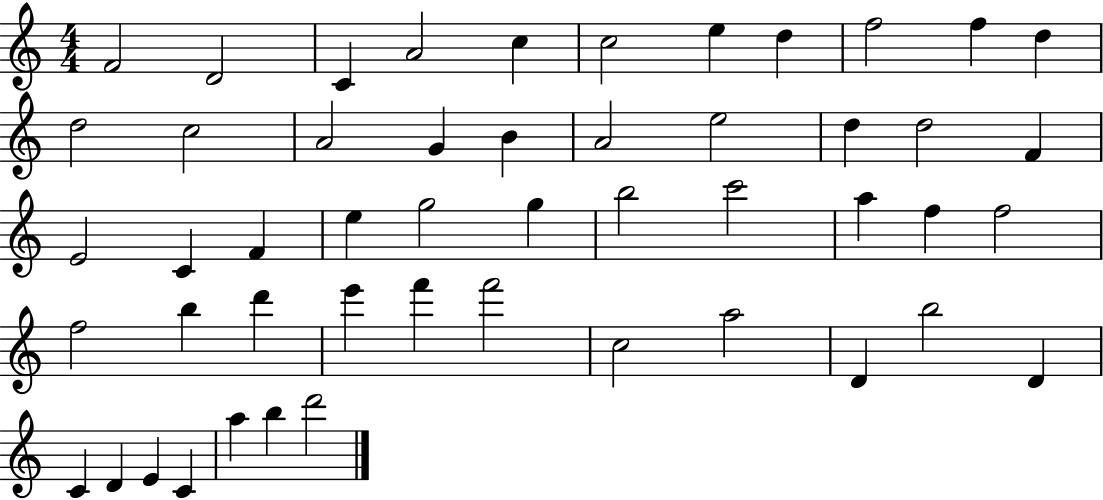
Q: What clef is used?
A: treble